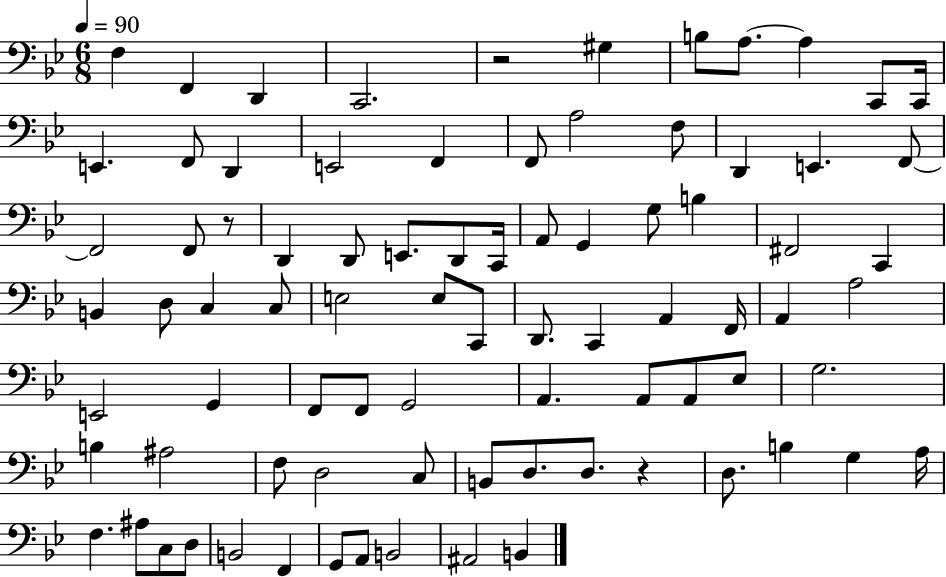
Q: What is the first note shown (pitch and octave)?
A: F3